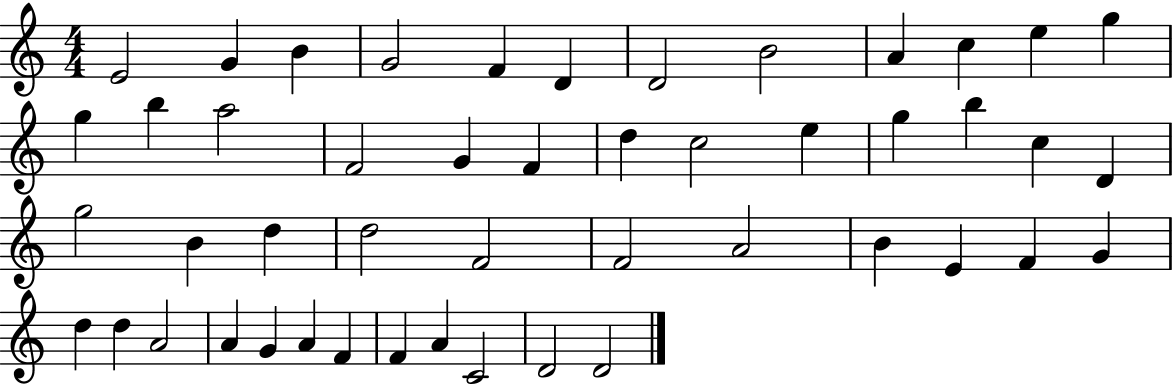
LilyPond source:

{
  \clef treble
  \numericTimeSignature
  \time 4/4
  \key c \major
  e'2 g'4 b'4 | g'2 f'4 d'4 | d'2 b'2 | a'4 c''4 e''4 g''4 | \break g''4 b''4 a''2 | f'2 g'4 f'4 | d''4 c''2 e''4 | g''4 b''4 c''4 d'4 | \break g''2 b'4 d''4 | d''2 f'2 | f'2 a'2 | b'4 e'4 f'4 g'4 | \break d''4 d''4 a'2 | a'4 g'4 a'4 f'4 | f'4 a'4 c'2 | d'2 d'2 | \break \bar "|."
}